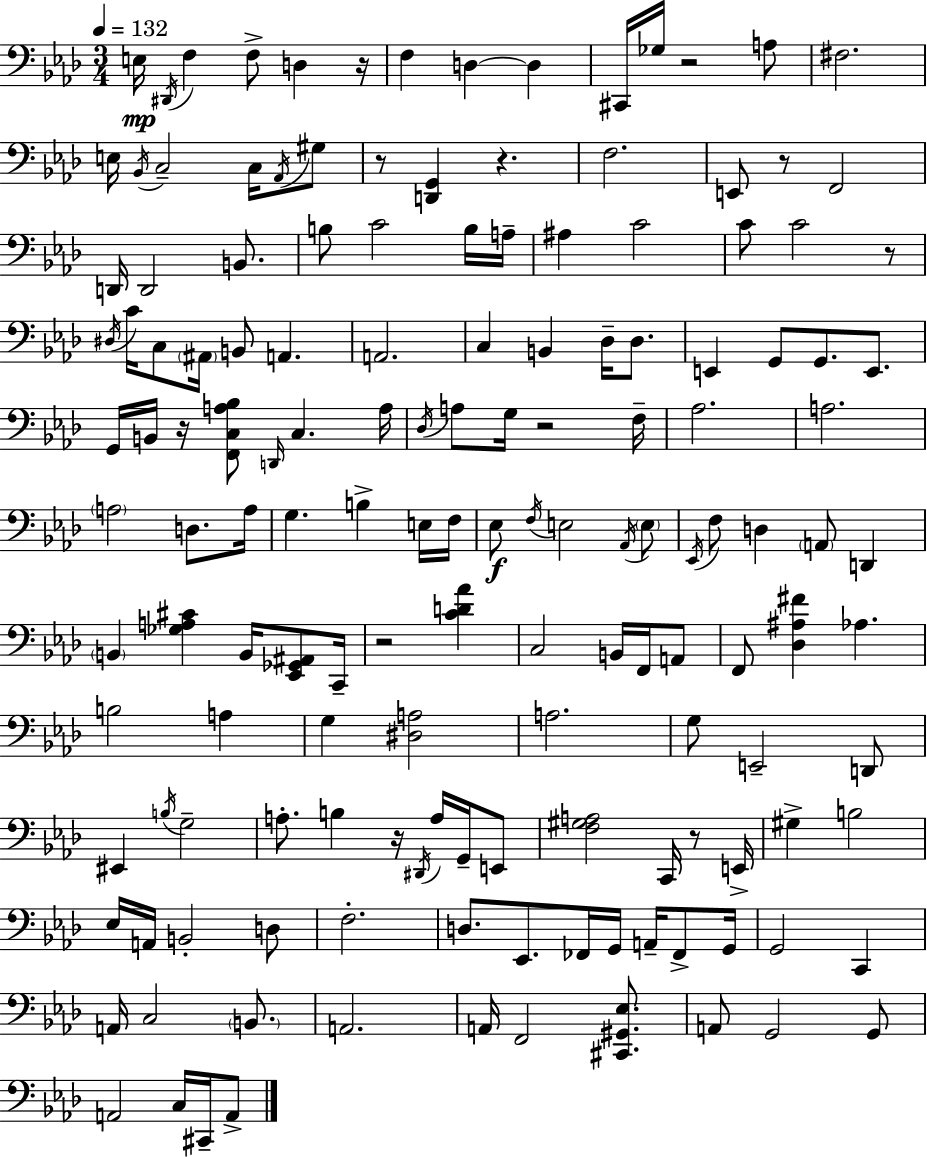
X:1
T:
M:3/4
L:1/8
Q:1/4=132
K:Ab clef=bass
!mp!=E,/2 {/^D,,/2} F,2 !accent!F, =D,2 z/2 | F,2 =D,2- =D,2 | ^C,,/2 _G,/2 z4 =A, | ^F,6 |
=E,/2 {/B,,/2} !tenuto!C,4 C,/2 {/A,,/2} ^G, | z [=D,,G,,]2 z3 | F,6 | =E,, z F,,4 |
=D,,/2 =D,,4 =B,,3/2 | =B, C4 =B,/2 !tenuto!=A,/2 | ^A,2 C4 | C C4 z |
{/^D,/2} C/2 C, ^A,,/2 =B,, =A,,3 | =A,,6 | C,2 =B,,2 !tenuto!D,/2 D,3/2 | =E,,2 G,, G,,3/2 =E,,3/2 |
G,,/2 =B,,/2 z/2 [F,,C,=A,_B,] {=D,,/2} C,3 =A,/2 | {/D,/2} =A, G,/2 z4 !tenuto!F,/2 | A,6 | =A,6 |
=A,4 =D,3/2 =A,/2 | G,3 !accent!=B,2 =E,/2 F,/2 | !f!E, {/F,/2} =E,4 {/A,,/2} =E, | {/E,,/2} F, =D,2 =A,, =D,,2 |
=B,,2 [_G,=A,^C]2 =B,,/2 [E,,_G,,^A,,] !tenuto!=C,,/2 | z4 [C=DA]2 | C,4 =B,,/2 F,,/2 =A,, | F,, [D,^A,^F]2 _A,3 |
=B,4 =A,2 | G,2 [^D,=A,]4 | =A,6 | G, !tenuto!=E,,4 =D,, |
^E,,2 {/=B,/2} !tenuto!G,4 | .=A,3/2 =B,2 z/2 {/^D,,/2} =A,/2 !tenuto!G,,/2 =E,, | [F,^G,=A,]4 C,,/2 z !accent!=E,,/2 | !accent!^G,2 =B,4 |
E,/2 =A,,/2 .=B,,4 =D, | .F,6 | =D,3/2 E,,3/2 _F,,/2 G,,/2 !tenuto!=A,,/2 !accent!_F,, G,,/2 | G,,4 C,,2 |
=A,,/2 C,4 =B,,3/2 | =A,,6 | =A,,/2 F,,4 [^C,,^G,,E,]3/2 | =A,, G,,4 G,, |
=A,,4 C,/2 !tenuto!^C,,/2 !accent!=A,, |]